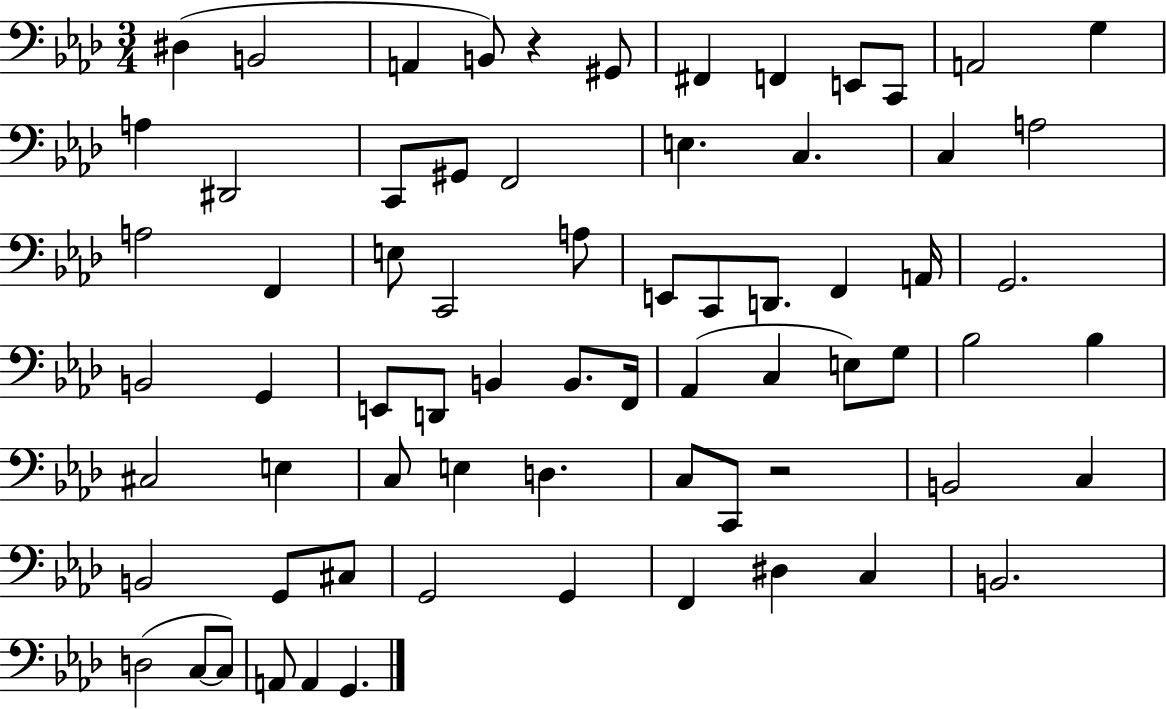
D#3/q B2/h A2/q B2/e R/q G#2/e F#2/q F2/q E2/e C2/e A2/h G3/q A3/q D#2/h C2/e G#2/e F2/h E3/q. C3/q. C3/q A3/h A3/h F2/q E3/e C2/h A3/e E2/e C2/e D2/e. F2/q A2/s G2/h. B2/h G2/q E2/e D2/e B2/q B2/e. F2/s Ab2/q C3/q E3/e G3/e Bb3/h Bb3/q C#3/h E3/q C3/e E3/q D3/q. C3/e C2/e R/h B2/h C3/q B2/h G2/e C#3/e G2/h G2/q F2/q D#3/q C3/q B2/h. D3/h C3/e C3/e A2/e A2/q G2/q.